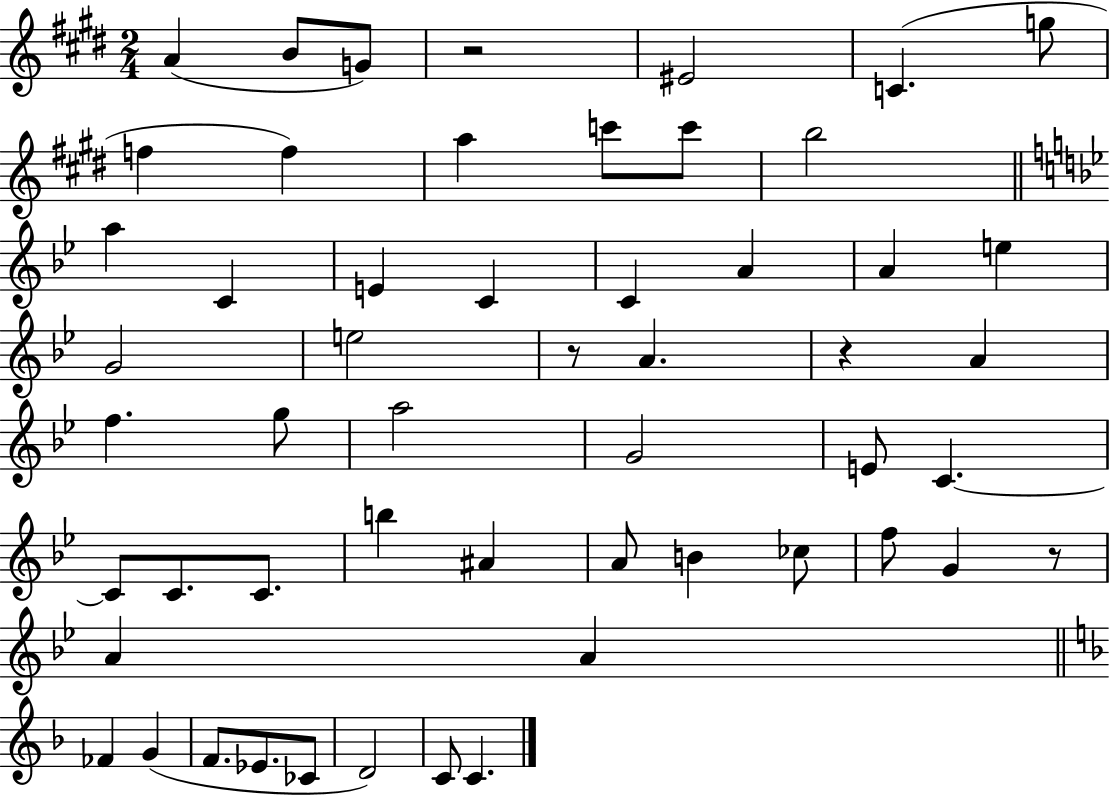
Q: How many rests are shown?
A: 4